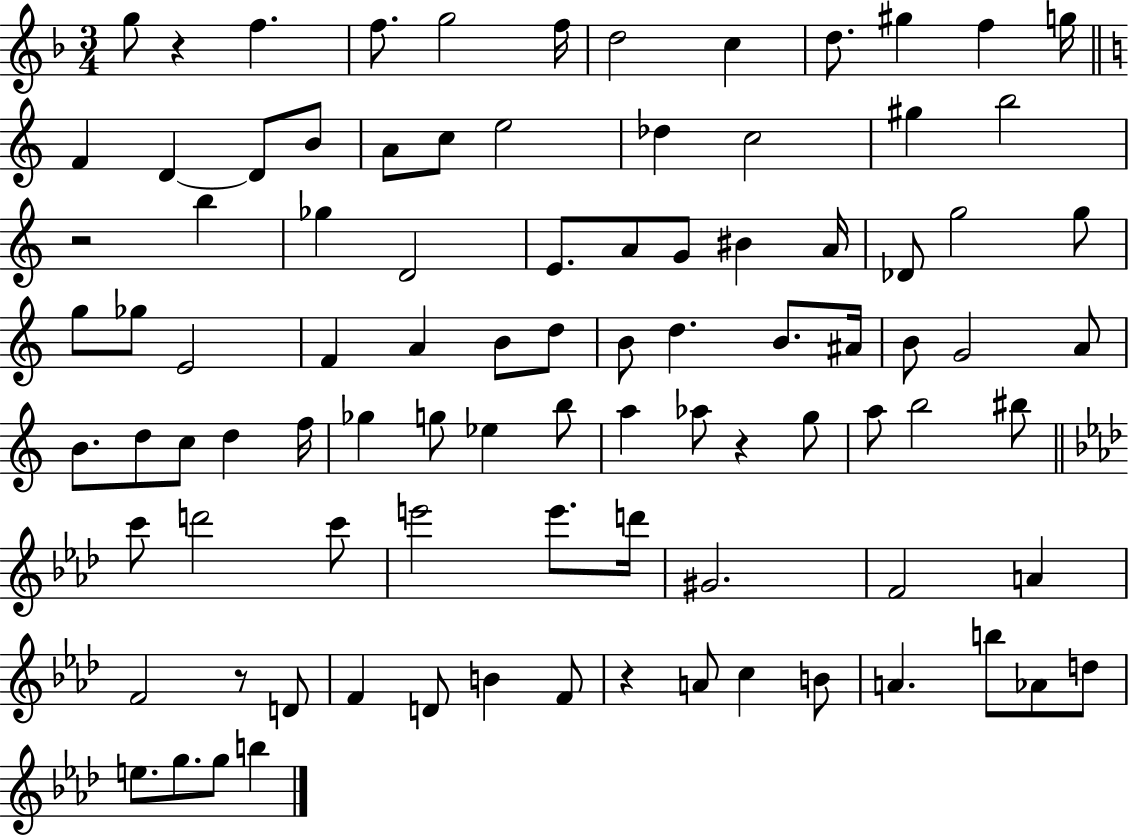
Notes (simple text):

G5/e R/q F5/q. F5/e. G5/h F5/s D5/h C5/q D5/e. G#5/q F5/q G5/s F4/q D4/q D4/e B4/e A4/e C5/e E5/h Db5/q C5/h G#5/q B5/h R/h B5/q Gb5/q D4/h E4/e. A4/e G4/e B#4/q A4/s Db4/e G5/h G5/e G5/e Gb5/e E4/h F4/q A4/q B4/e D5/e B4/e D5/q. B4/e. A#4/s B4/e G4/h A4/e B4/e. D5/e C5/e D5/q F5/s Gb5/q G5/e Eb5/q B5/e A5/q Ab5/e R/q G5/e A5/e B5/h B#5/e C6/e D6/h C6/e E6/h E6/e. D6/s G#4/h. F4/h A4/q F4/h R/e D4/e F4/q D4/e B4/q F4/e R/q A4/e C5/q B4/e A4/q. B5/e Ab4/e D5/e E5/e. G5/e. G5/e B5/q